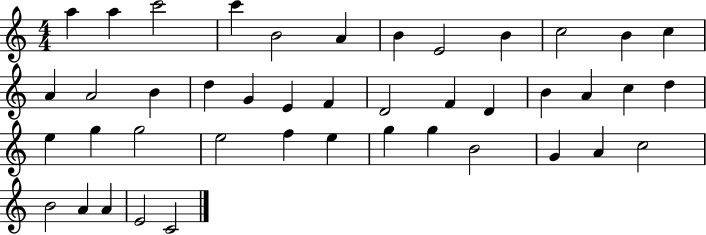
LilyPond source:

{
  \clef treble
  \numericTimeSignature
  \time 4/4
  \key c \major
  a''4 a''4 c'''2 | c'''4 b'2 a'4 | b'4 e'2 b'4 | c''2 b'4 c''4 | \break a'4 a'2 b'4 | d''4 g'4 e'4 f'4 | d'2 f'4 d'4 | b'4 a'4 c''4 d''4 | \break e''4 g''4 g''2 | e''2 f''4 e''4 | g''4 g''4 b'2 | g'4 a'4 c''2 | \break b'2 a'4 a'4 | e'2 c'2 | \bar "|."
}